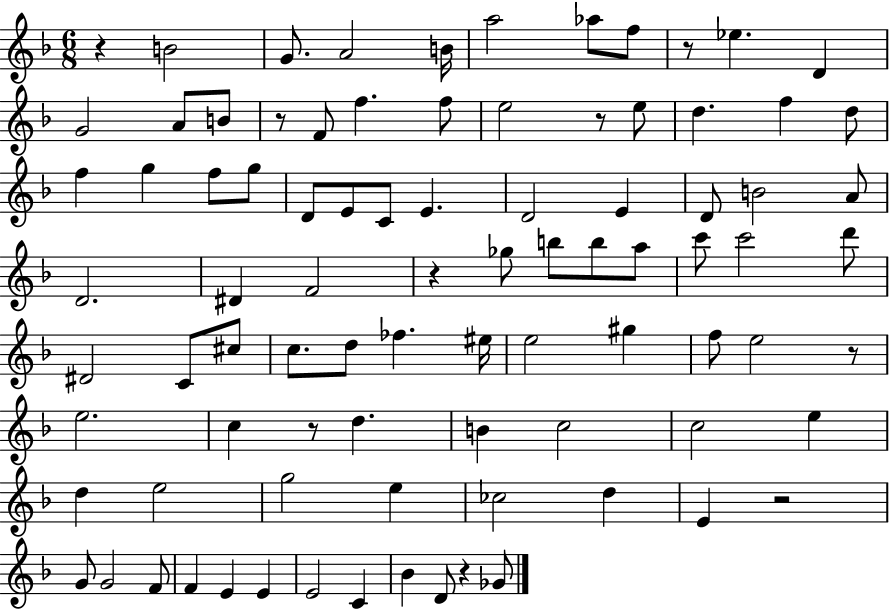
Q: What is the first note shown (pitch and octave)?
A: B4